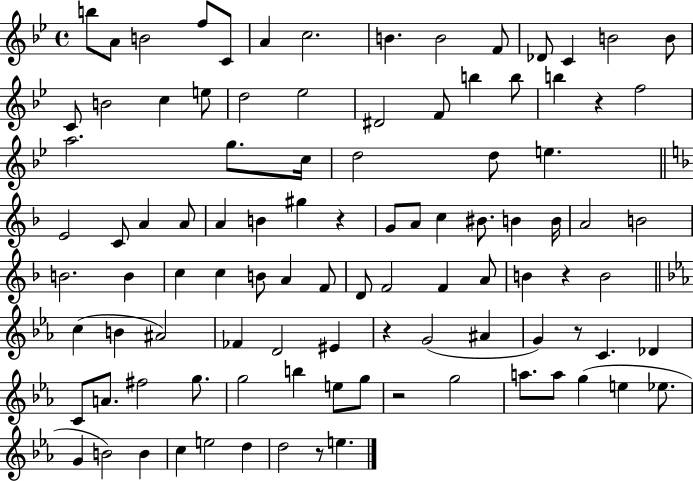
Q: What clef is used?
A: treble